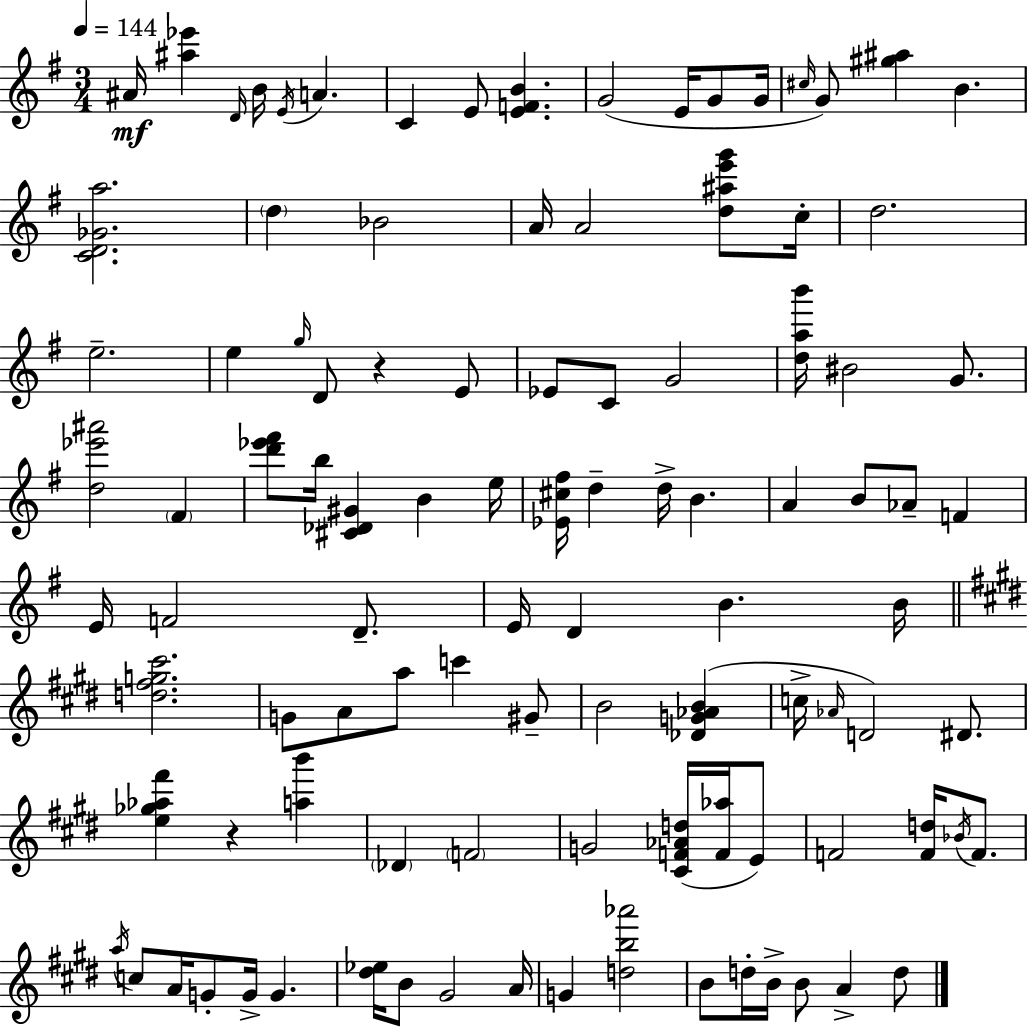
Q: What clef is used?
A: treble